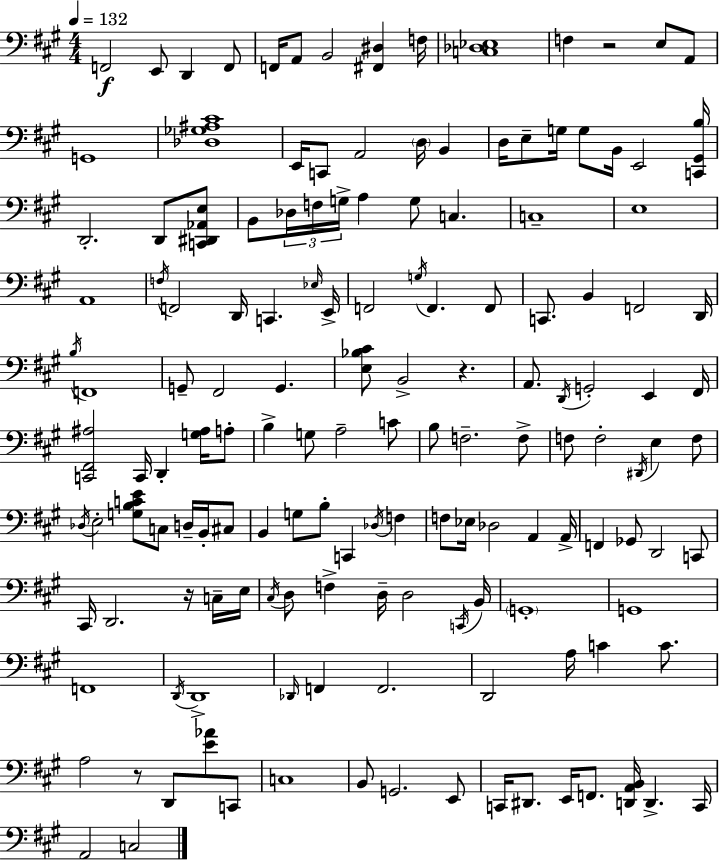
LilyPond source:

{
  \clef bass
  \numericTimeSignature
  \time 4/4
  \key a \major
  \tempo 4 = 132
  f,2\f e,8 d,4 f,8 | f,16 a,8 b,2 <fis, dis>4 f16 | <c des ees>1 | f4 r2 e8 a,8 | \break g,1 | <des ges ais cis'>1 | e,16 c,8 a,2 \parenthesize d16 b,4 | d16 e8-- g16 g8 b,16 e,2 <c, gis, b>16 | \break d,2.-. d,8 <c, dis, aes, e>8 | b,8 \tuplet 3/2 { des16 f16 g16-> } a4 g8 c4. | c1-- | e1 | \break a,1 | \acciaccatura { f16 } f,2 d,16 c,4. \grace { ees16 } e,16-> | f,2 \acciaccatura { g16 } f,4. f,8 | c,8. b,4 f,2 d,16 | \break \acciaccatura { b16 } f,1 | g,8-- fis,2 g,4. | <e bes cis'>8 b,2-> r4. | a,8. \acciaccatura { d,16 } g,2-. e,4 fis,16 | \break <c, fis, ais>2 c,16 d,4-. <g ais>16 a8-. | b4-> g8 a2-- c'8 | b8 f2.-- f8-> | f8 f2-. \acciaccatura { dis,16 } e4 f8 | \break \acciaccatura { des16 } e2-. <g b c' e'>8 c8 d16-- b,16-. cis8 | b,4 g8 b8-. c,4 \acciaccatura { des16 } f4 | f8 ees16 des2 a,4 a,16-> | f,4 ges,8 d,2 c,8 | \break cis,16 d,2. r16 c16-- e16 | \acciaccatura { cis16 } d8 f4-> d16-- d2 \acciaccatura { c,16 } b,16 | \parenthesize g,1-. | g,1 | \break f,1 | \acciaccatura { d,16 } d,1-> | \grace { des,16 } f,4 f,2. | d,2 a16 c'4 c'8. | \break a2 r8 d,8 <e' aes'>8 c,8 | c1 | b,8 g,2. e,8 | c,16 dis,8. e,16 f,8. <d, a, b,>16 d,4.-> c,16 | \break a,2 c2 | \bar "|."
}